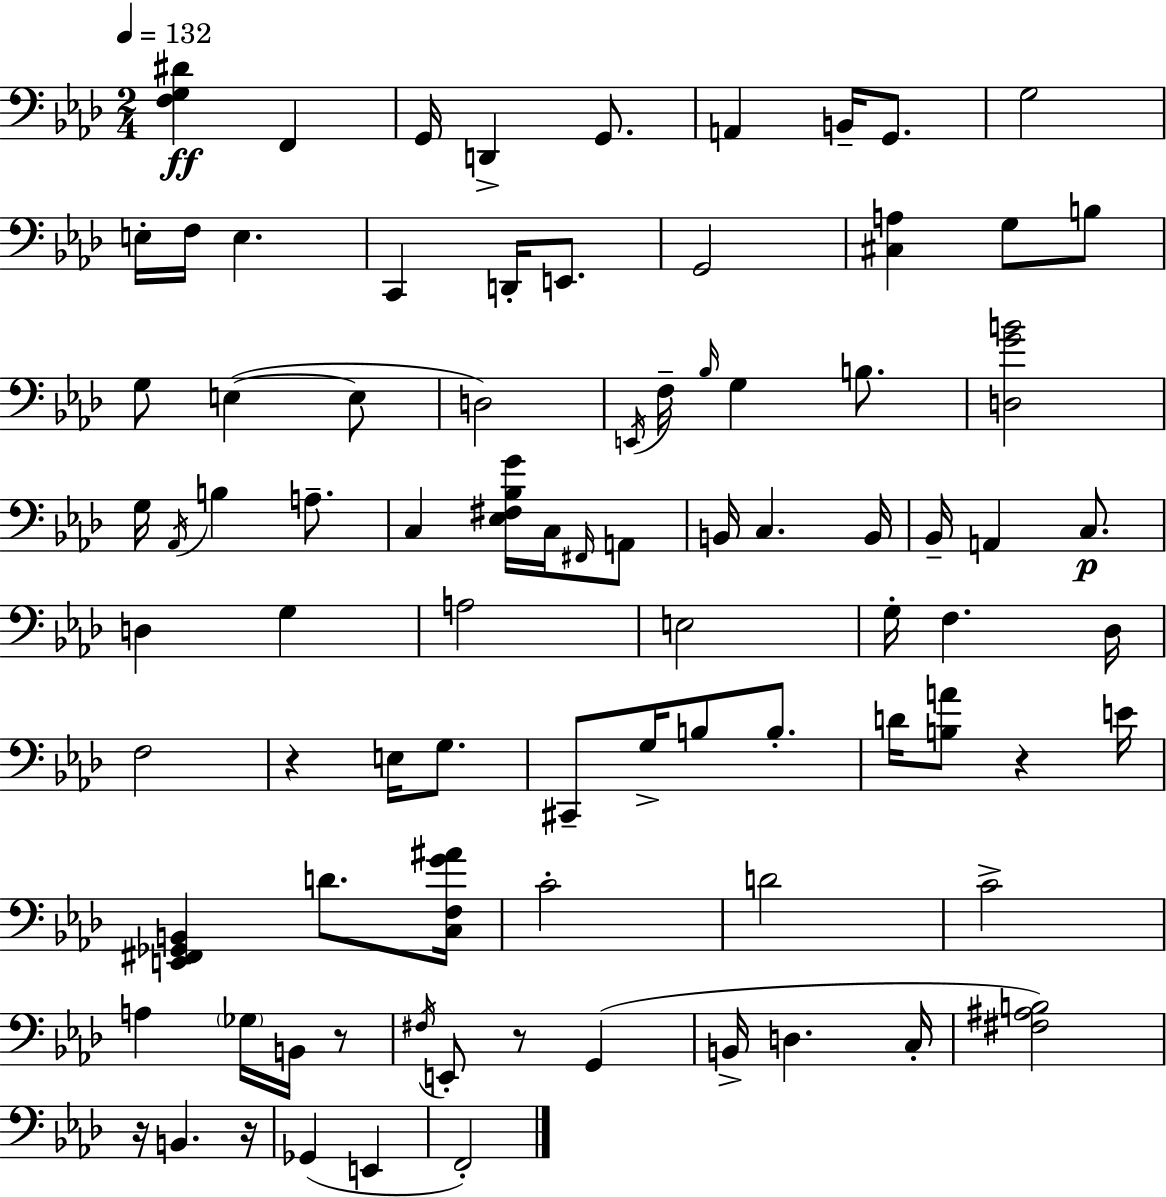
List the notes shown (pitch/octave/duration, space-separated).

[F3,G3,D#4]/q F2/q G2/s D2/q G2/e. A2/q B2/s G2/e. G3/h E3/s F3/s E3/q. C2/q D2/s E2/e. G2/h [C#3,A3]/q G3/e B3/e G3/e E3/q E3/e D3/h {E2/s} F3/s {Bb3/s} G3/q B3/e. [D3,G4,B4]/h G3/s {Ab2/s} B3/q A3/e. C3/q [Eb3,F#3,Bb3,G4]/s C3/s {F#2/s} A2/e B2/s C3/q. B2/s Bb2/s A2/q C3/e. D3/q G3/q A3/h E3/h G3/s F3/q. Db3/s F3/h R/q E3/s G3/e. C#2/e G3/s B3/e B3/e. D4/s [B3,A4]/e R/q E4/s [E2,F#2,Gb2,B2]/q D4/e. [C3,F3,G4,A#4]/s C4/h D4/h C4/h A3/q Gb3/s B2/s R/e {F#3/s} E2/e R/e G2/q B2/s D3/q. C3/s [F#3,A#3,B3]/h R/s B2/q. R/s Gb2/q E2/q F2/h